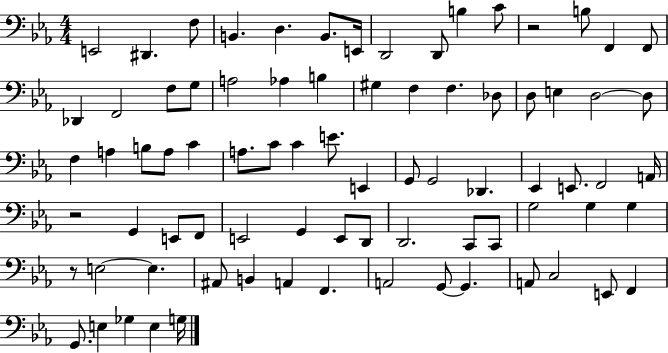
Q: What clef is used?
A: bass